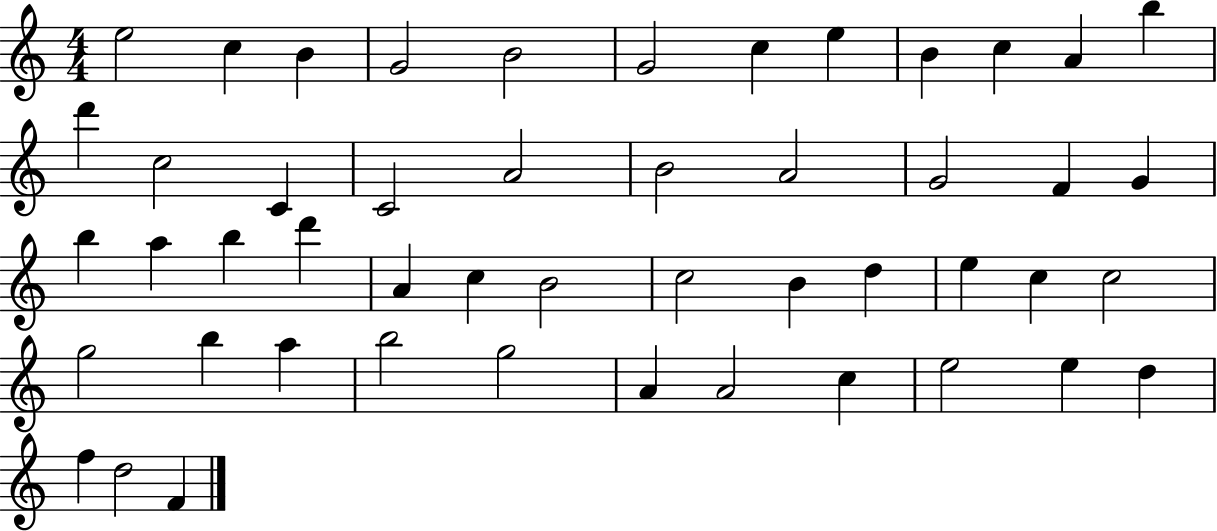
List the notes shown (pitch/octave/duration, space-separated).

E5/h C5/q B4/q G4/h B4/h G4/h C5/q E5/q B4/q C5/q A4/q B5/q D6/q C5/h C4/q C4/h A4/h B4/h A4/h G4/h F4/q G4/q B5/q A5/q B5/q D6/q A4/q C5/q B4/h C5/h B4/q D5/q E5/q C5/q C5/h G5/h B5/q A5/q B5/h G5/h A4/q A4/h C5/q E5/h E5/q D5/q F5/q D5/h F4/q